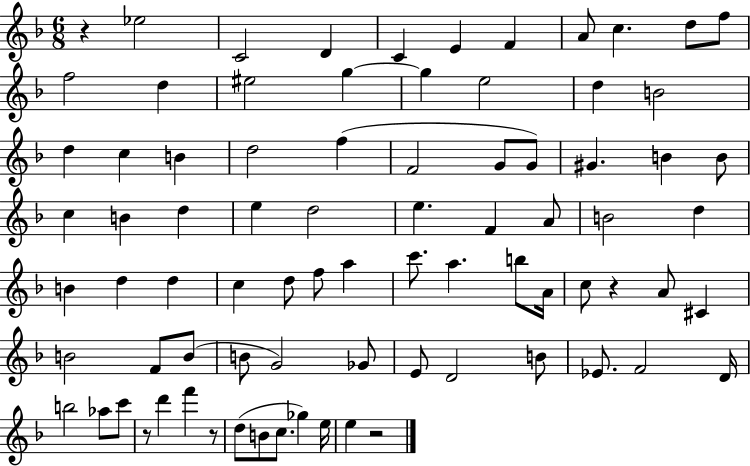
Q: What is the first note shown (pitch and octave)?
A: Eb5